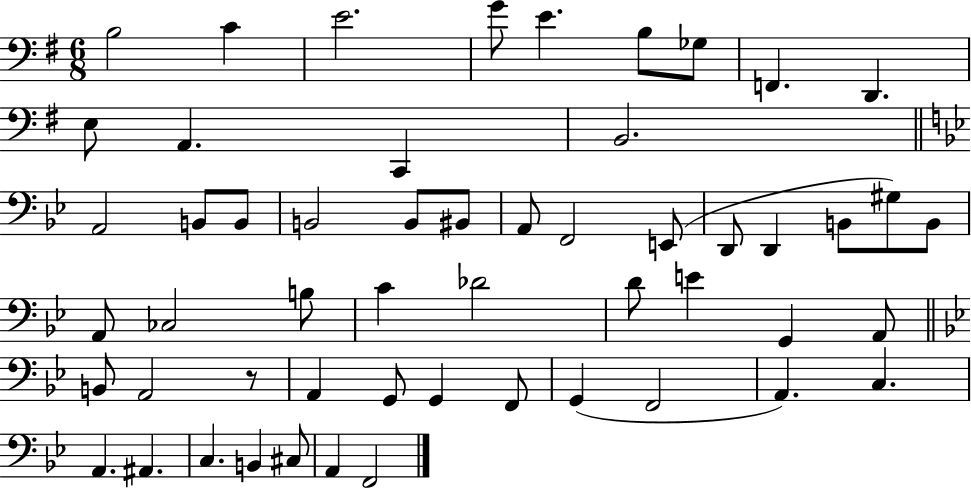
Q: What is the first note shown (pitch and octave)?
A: B3